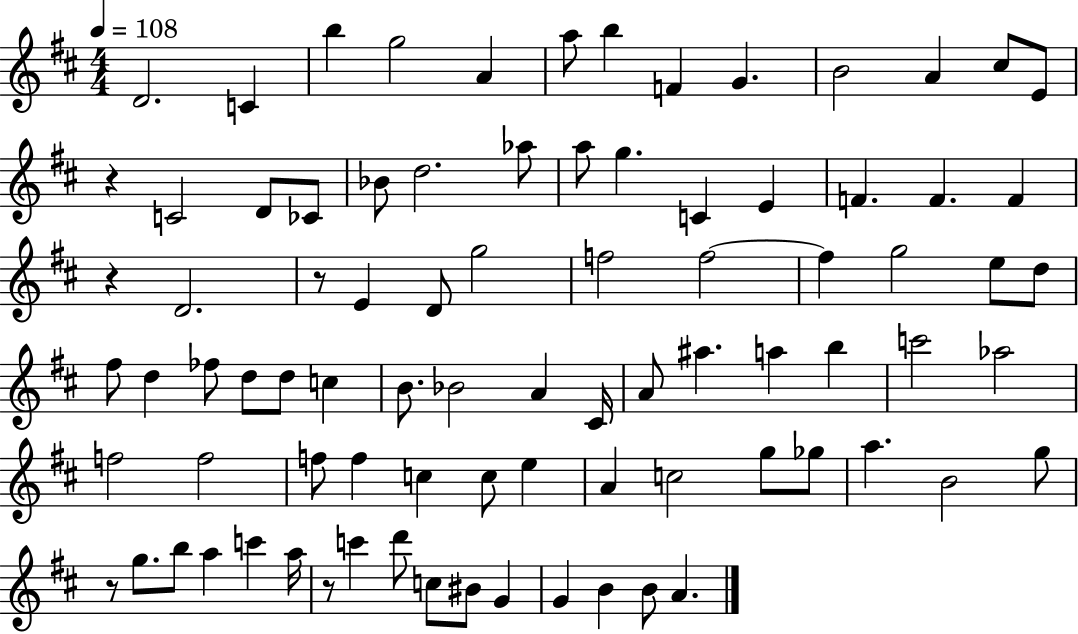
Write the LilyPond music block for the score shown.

{
  \clef treble
  \numericTimeSignature
  \time 4/4
  \key d \major
  \tempo 4 = 108
  d'2. c'4 | b''4 g''2 a'4 | a''8 b''4 f'4 g'4. | b'2 a'4 cis''8 e'8 | \break r4 c'2 d'8 ces'8 | bes'8 d''2. aes''8 | a''8 g''4. c'4 e'4 | f'4. f'4. f'4 | \break r4 d'2. | r8 e'4 d'8 g''2 | f''2 f''2~ | f''4 g''2 e''8 d''8 | \break fis''8 d''4 fes''8 d''8 d''8 c''4 | b'8. bes'2 a'4 cis'16 | a'8 ais''4. a''4 b''4 | c'''2 aes''2 | \break f''2 f''2 | f''8 f''4 c''4 c''8 e''4 | a'4 c''2 g''8 ges''8 | a''4. b'2 g''8 | \break r8 g''8. b''8 a''4 c'''4 a''16 | r8 c'''4 d'''8 c''8 bis'8 g'4 | g'4 b'4 b'8 a'4. | \bar "|."
}